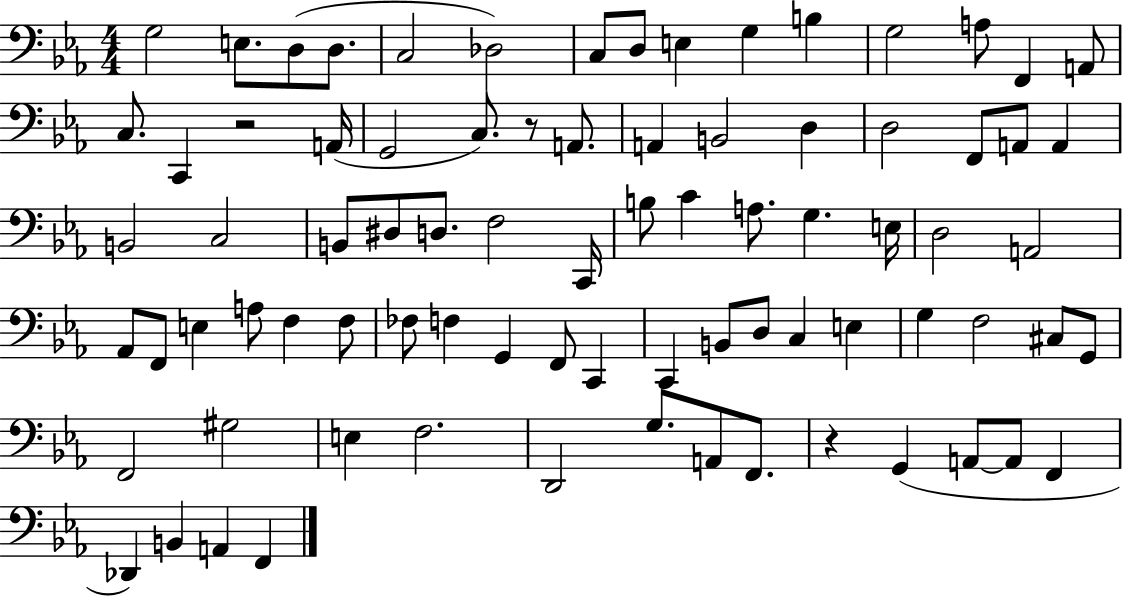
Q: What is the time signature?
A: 4/4